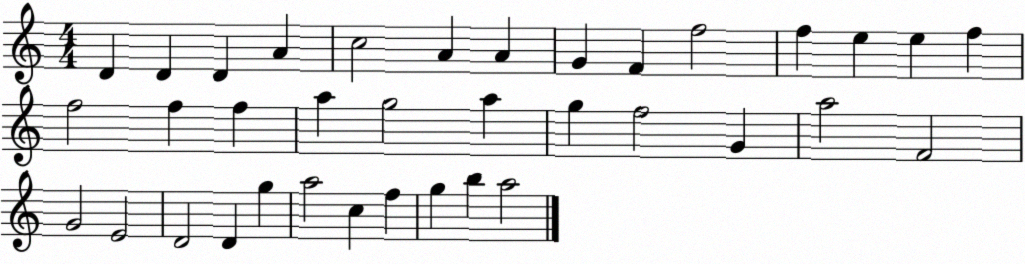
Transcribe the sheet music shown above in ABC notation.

X:1
T:
M:4/4
L:1/8
K:C
D2 D2 D2 A2 | c4 A2 A2 | G2 F2 f4 | f2 e2 e2 f2 |
f4 f2 f2 | a2 g4 a2 | g2 f4 G2 | a4 F4 |
G4 E4 | D4 D2 g2 | a4 c2 f2 | g2 b2 a4 |]